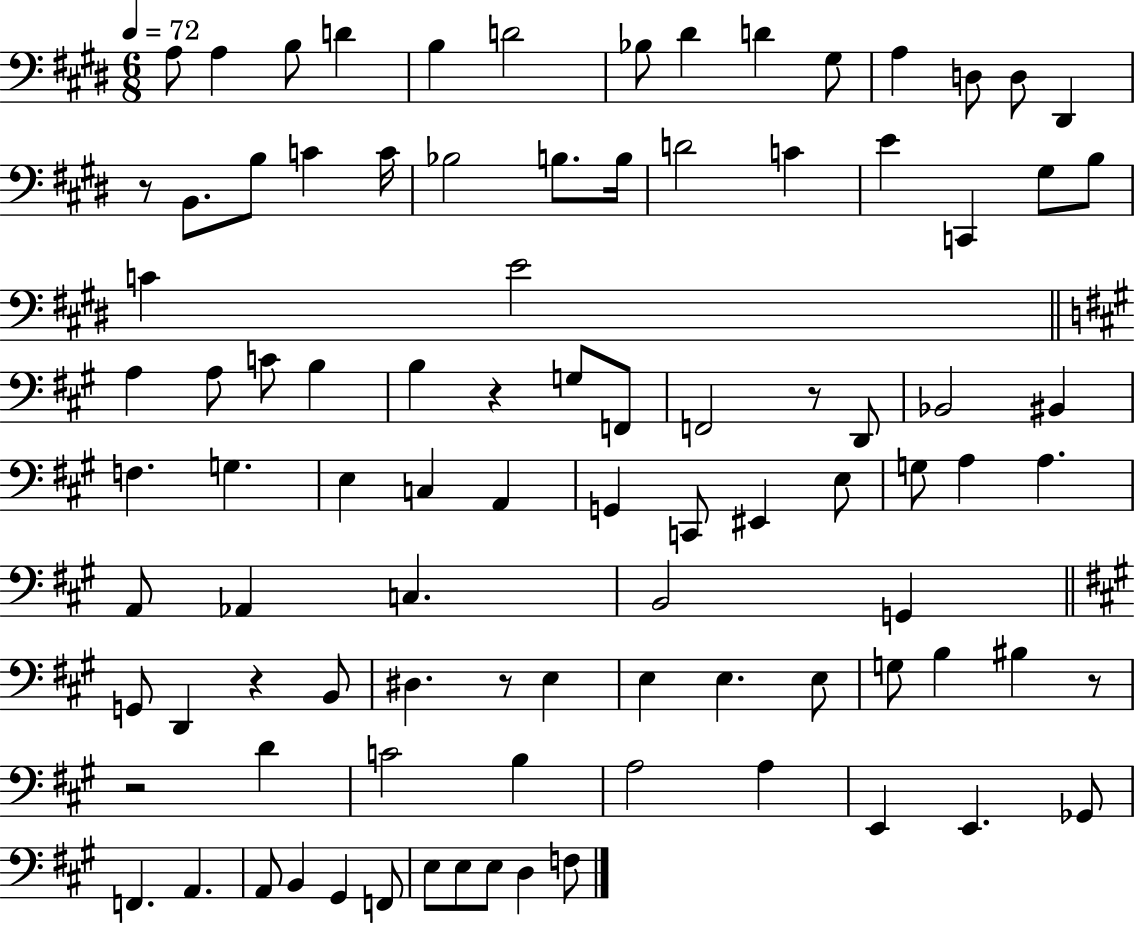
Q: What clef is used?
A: bass